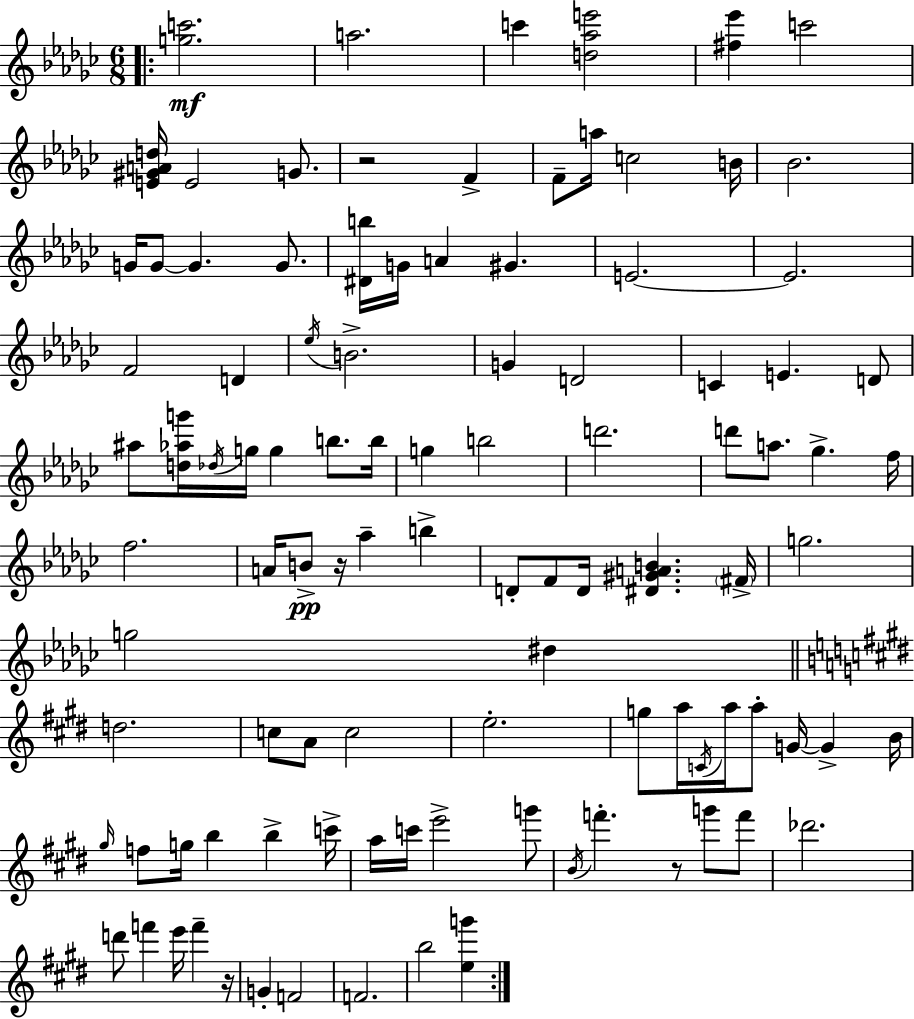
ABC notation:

X:1
T:
M:6/8
L:1/8
K:Ebm
|: !mf![=g=c']6 | =a6 | =c'2 [=da=e']4 | [^fe']2 =c'4 |
[=E^G=A=d]/2 =E4 =G3/2 | z4 !accent!F2 | !tenuto!F =a/2 =c4 =B/2 | B6 |
=G/2 =G- =G3 =G3/2 | [^D=b]/2 =G/2 =A2 ^G3 | =E6- | =E6 |
F4 =D2 | {/e/2} !accent!=B6 | =G2 =D4 | =C2 =E3 =D |
^a [=d_a=g']/2 {/_d/2} =g/2 =g2 =b3/2 =b/2 | =g2 =b4 | =d'6 | =d' =a3/2 !accent!g3 f/2 |
f6 | =A/2 !pp!!accent!=B z/2 !tenuto!_a2 !accent!=b2 | .=D F =D/2 [^D^G=A=B]3 !accent!^F/2 | =g6 |
=g4 ^d2 ||
K:E
=d6 | =c A =c4 | .e6 | =g a/2 {/=C/2} a/2 .a =G/2- !accent!=G2 B/2 |
{g/2} =f =g/2 b2 !accent!b2 !accent!=c'/2 | a/2 =c'/2 !accent!e'4 =g' | {/B/2} .=f'3 z =g' =f' | _d'6 |
=d' =f'2 e'/2 !tenuto!=f'2 z/2 | .=G2 =F4 | =F6 | b4 [e=g']2 :|